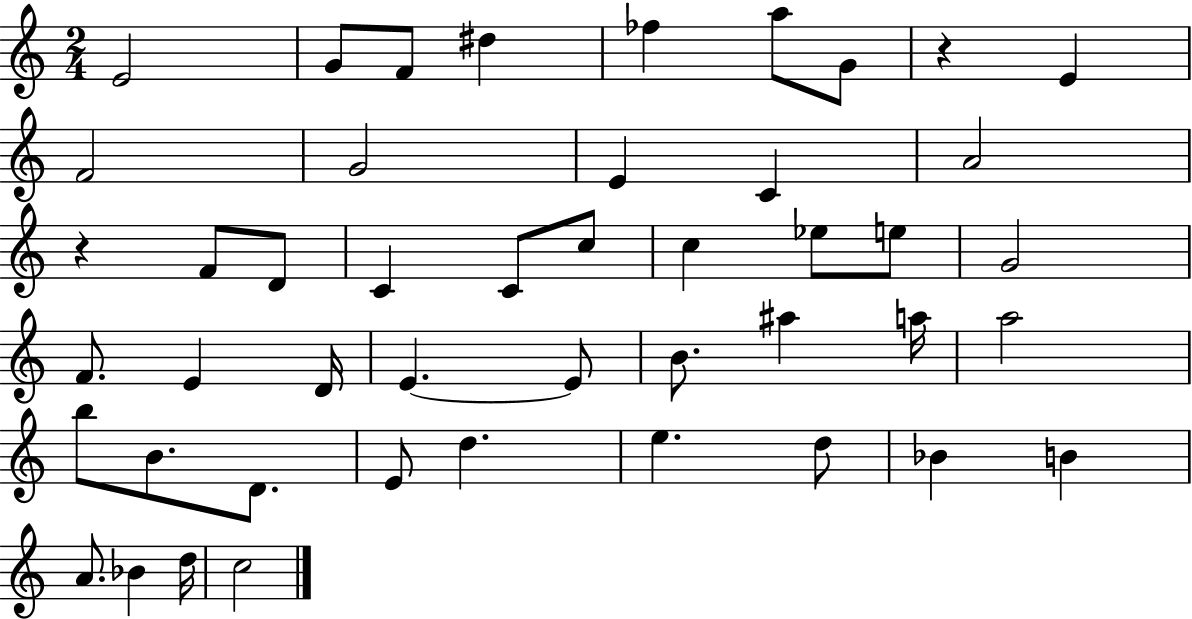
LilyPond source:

{
  \clef treble
  \numericTimeSignature
  \time 2/4
  \key c \major
  e'2 | g'8 f'8 dis''4 | fes''4 a''8 g'8 | r4 e'4 | \break f'2 | g'2 | e'4 c'4 | a'2 | \break r4 f'8 d'8 | c'4 c'8 c''8 | c''4 ees''8 e''8 | g'2 | \break f'8. e'4 d'16 | e'4.~ e'8 | b'8. ais''4 a''16 | a''2 | \break b''8 b'8. d'8. | e'8 d''4. | e''4. d''8 | bes'4 b'4 | \break a'8. bes'4 d''16 | c''2 | \bar "|."
}